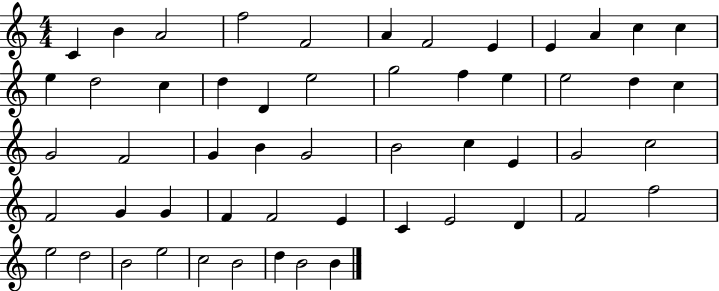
X:1
T:
M:4/4
L:1/8
K:C
C2 B2 A4 | f4 F4 | A2 F4 E2 | E2 A2 c2 c2 |
e2 d4 c2 | d2 D2 e4 | g4 f2 e2 | e4 d2 c2 |
G4 F4 | G2 B2 G4 | B4 c2 E2 | G4 c4 |
F4 G2 G2 | F2 F4 E2 | C2 E4 D2 | F4 f4 |
e4 d4 | B4 e4 | c4 B4 | d2 B4 B2 |]